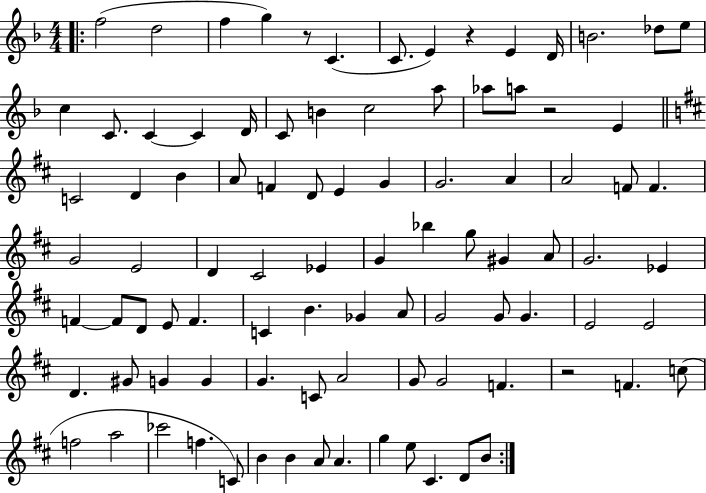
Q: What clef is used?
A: treble